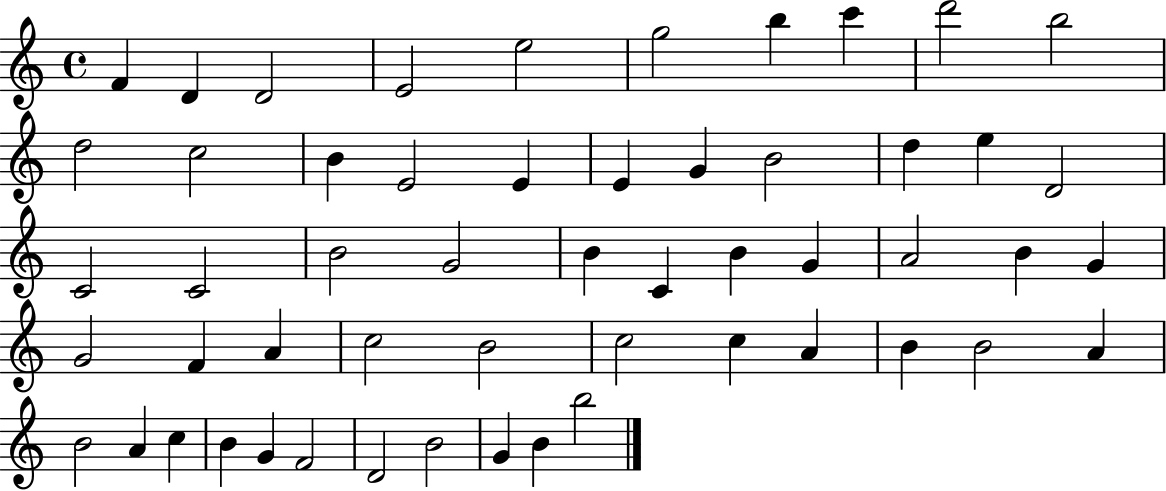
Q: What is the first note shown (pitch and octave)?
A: F4